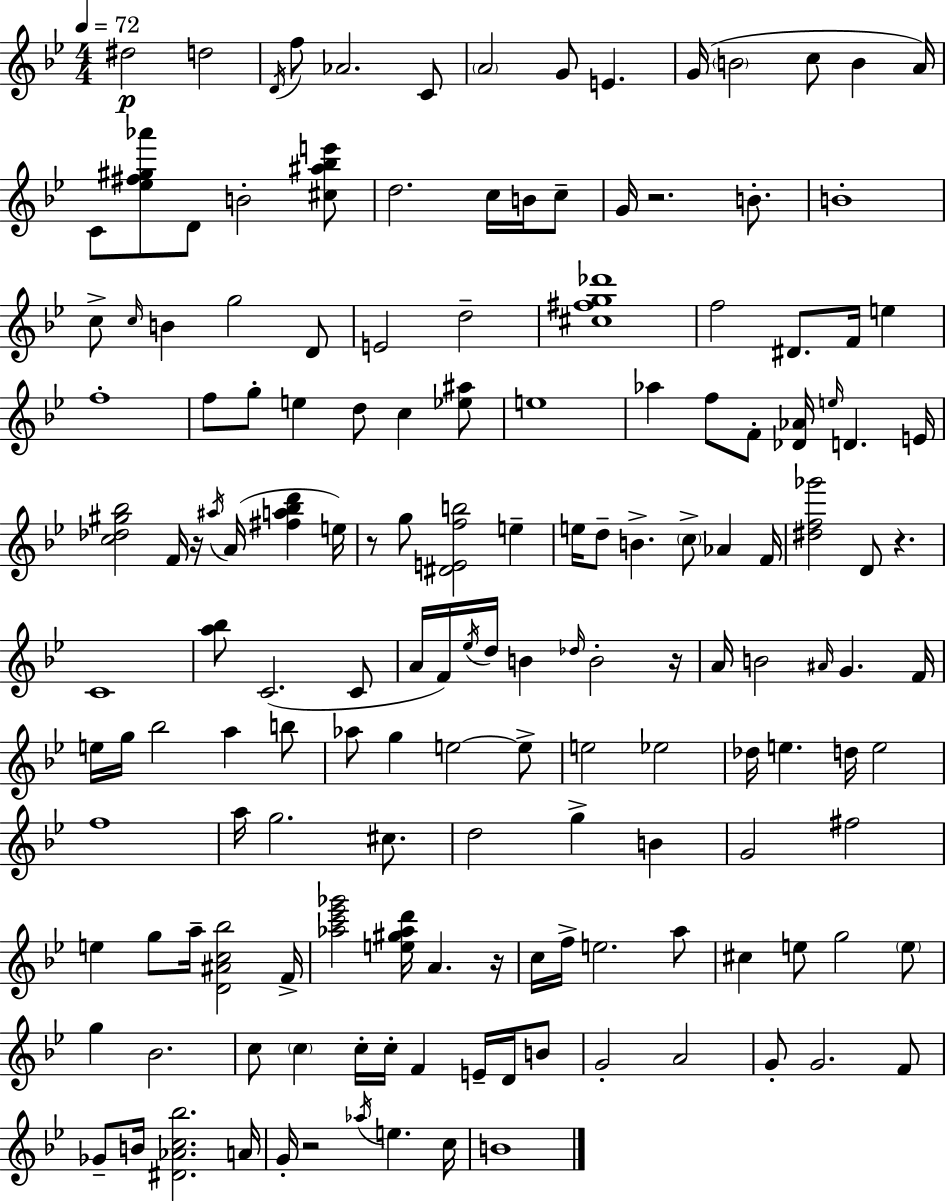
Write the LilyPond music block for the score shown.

{
  \clef treble
  \numericTimeSignature
  \time 4/4
  \key bes \major
  \tempo 4 = 72
  dis''2\p d''2 | \acciaccatura { d'16 } f''8 aes'2. c'8 | \parenthesize a'2 g'8 e'4. | g'16( \parenthesize b'2 c''8 b'4 a'16) | \break c'8 <ees'' fis'' gis'' aes'''>8 d'8 b'2-. <cis'' ais'' bes'' e'''>8 | d''2. c''16 b'16 c''8-- | g'16 r2. b'8.-. | b'1-. | \break c''8-> \grace { c''16 } b'4 g''2 d'8 | e'2 d''2-- | <cis'' fis'' g'' des'''>1 | f''2 dis'8. f'16 e''4 | \break f''1-. | f''8 g''8-. e''4 d''8 c''4 <ees'' ais''>8 | e''1 | aes''4 f''8 f'8-. <des' aes'>16 \grace { e''16 } d'4. e'16 | \break <c'' des'' gis'' bes''>2 f'16 r16 \acciaccatura { ais''16 }( a'16 <fis'' a'' bes'' d'''>4 e''16) | r8 g''8 <dis' e' f'' b''>2 e''4-- | e''16 d''8-- b'4.-> \parenthesize c''8-> aes'4 f'16 | <dis'' f'' ges'''>2 d'8 r4. | \break c'1 | <a'' bes''>8 c'2.( c'8 | a'16 f'16) \acciaccatura { ees''16 } d''16 b'4 \grace { des''16 } b'2-. r16 | a'16 b'2 \grace { ais'16 } g'4. f'16 | \break e''16 g''16 bes''2 a''4 b''8 | aes''8 g''4 e''2~ e''8-> | e''2 ees''2 | des''16 e''4. d''16 e''2 | \break f''1 | a''16 g''2. cis''8. | d''2 g''4-> b'4 | g'2 fis''2 | \break e''4 g''8 a''16-- <d' ais' c'' bes''>2 f'16-> | <aes'' c''' ees''' ges'''>2 <e'' gis'' aes'' d'''>16 a'4. r16 | c''16 f''16-> e''2. a''8 | cis''4 e''8 g''2 \parenthesize e''8 | \break g''4 bes'2. | c''8 \parenthesize c''4 c''16-. c''16-. f'4 e'16-- d'16 b'8 | g'2-. a'2 | g'8-. g'2. f'8 | \break ges'8-- b'16 <dis' aes' c'' bes''>2. a'16 | g'16-. r2 \acciaccatura { aes''16 } e''4. c''16 | b'1 | \bar "|."
}